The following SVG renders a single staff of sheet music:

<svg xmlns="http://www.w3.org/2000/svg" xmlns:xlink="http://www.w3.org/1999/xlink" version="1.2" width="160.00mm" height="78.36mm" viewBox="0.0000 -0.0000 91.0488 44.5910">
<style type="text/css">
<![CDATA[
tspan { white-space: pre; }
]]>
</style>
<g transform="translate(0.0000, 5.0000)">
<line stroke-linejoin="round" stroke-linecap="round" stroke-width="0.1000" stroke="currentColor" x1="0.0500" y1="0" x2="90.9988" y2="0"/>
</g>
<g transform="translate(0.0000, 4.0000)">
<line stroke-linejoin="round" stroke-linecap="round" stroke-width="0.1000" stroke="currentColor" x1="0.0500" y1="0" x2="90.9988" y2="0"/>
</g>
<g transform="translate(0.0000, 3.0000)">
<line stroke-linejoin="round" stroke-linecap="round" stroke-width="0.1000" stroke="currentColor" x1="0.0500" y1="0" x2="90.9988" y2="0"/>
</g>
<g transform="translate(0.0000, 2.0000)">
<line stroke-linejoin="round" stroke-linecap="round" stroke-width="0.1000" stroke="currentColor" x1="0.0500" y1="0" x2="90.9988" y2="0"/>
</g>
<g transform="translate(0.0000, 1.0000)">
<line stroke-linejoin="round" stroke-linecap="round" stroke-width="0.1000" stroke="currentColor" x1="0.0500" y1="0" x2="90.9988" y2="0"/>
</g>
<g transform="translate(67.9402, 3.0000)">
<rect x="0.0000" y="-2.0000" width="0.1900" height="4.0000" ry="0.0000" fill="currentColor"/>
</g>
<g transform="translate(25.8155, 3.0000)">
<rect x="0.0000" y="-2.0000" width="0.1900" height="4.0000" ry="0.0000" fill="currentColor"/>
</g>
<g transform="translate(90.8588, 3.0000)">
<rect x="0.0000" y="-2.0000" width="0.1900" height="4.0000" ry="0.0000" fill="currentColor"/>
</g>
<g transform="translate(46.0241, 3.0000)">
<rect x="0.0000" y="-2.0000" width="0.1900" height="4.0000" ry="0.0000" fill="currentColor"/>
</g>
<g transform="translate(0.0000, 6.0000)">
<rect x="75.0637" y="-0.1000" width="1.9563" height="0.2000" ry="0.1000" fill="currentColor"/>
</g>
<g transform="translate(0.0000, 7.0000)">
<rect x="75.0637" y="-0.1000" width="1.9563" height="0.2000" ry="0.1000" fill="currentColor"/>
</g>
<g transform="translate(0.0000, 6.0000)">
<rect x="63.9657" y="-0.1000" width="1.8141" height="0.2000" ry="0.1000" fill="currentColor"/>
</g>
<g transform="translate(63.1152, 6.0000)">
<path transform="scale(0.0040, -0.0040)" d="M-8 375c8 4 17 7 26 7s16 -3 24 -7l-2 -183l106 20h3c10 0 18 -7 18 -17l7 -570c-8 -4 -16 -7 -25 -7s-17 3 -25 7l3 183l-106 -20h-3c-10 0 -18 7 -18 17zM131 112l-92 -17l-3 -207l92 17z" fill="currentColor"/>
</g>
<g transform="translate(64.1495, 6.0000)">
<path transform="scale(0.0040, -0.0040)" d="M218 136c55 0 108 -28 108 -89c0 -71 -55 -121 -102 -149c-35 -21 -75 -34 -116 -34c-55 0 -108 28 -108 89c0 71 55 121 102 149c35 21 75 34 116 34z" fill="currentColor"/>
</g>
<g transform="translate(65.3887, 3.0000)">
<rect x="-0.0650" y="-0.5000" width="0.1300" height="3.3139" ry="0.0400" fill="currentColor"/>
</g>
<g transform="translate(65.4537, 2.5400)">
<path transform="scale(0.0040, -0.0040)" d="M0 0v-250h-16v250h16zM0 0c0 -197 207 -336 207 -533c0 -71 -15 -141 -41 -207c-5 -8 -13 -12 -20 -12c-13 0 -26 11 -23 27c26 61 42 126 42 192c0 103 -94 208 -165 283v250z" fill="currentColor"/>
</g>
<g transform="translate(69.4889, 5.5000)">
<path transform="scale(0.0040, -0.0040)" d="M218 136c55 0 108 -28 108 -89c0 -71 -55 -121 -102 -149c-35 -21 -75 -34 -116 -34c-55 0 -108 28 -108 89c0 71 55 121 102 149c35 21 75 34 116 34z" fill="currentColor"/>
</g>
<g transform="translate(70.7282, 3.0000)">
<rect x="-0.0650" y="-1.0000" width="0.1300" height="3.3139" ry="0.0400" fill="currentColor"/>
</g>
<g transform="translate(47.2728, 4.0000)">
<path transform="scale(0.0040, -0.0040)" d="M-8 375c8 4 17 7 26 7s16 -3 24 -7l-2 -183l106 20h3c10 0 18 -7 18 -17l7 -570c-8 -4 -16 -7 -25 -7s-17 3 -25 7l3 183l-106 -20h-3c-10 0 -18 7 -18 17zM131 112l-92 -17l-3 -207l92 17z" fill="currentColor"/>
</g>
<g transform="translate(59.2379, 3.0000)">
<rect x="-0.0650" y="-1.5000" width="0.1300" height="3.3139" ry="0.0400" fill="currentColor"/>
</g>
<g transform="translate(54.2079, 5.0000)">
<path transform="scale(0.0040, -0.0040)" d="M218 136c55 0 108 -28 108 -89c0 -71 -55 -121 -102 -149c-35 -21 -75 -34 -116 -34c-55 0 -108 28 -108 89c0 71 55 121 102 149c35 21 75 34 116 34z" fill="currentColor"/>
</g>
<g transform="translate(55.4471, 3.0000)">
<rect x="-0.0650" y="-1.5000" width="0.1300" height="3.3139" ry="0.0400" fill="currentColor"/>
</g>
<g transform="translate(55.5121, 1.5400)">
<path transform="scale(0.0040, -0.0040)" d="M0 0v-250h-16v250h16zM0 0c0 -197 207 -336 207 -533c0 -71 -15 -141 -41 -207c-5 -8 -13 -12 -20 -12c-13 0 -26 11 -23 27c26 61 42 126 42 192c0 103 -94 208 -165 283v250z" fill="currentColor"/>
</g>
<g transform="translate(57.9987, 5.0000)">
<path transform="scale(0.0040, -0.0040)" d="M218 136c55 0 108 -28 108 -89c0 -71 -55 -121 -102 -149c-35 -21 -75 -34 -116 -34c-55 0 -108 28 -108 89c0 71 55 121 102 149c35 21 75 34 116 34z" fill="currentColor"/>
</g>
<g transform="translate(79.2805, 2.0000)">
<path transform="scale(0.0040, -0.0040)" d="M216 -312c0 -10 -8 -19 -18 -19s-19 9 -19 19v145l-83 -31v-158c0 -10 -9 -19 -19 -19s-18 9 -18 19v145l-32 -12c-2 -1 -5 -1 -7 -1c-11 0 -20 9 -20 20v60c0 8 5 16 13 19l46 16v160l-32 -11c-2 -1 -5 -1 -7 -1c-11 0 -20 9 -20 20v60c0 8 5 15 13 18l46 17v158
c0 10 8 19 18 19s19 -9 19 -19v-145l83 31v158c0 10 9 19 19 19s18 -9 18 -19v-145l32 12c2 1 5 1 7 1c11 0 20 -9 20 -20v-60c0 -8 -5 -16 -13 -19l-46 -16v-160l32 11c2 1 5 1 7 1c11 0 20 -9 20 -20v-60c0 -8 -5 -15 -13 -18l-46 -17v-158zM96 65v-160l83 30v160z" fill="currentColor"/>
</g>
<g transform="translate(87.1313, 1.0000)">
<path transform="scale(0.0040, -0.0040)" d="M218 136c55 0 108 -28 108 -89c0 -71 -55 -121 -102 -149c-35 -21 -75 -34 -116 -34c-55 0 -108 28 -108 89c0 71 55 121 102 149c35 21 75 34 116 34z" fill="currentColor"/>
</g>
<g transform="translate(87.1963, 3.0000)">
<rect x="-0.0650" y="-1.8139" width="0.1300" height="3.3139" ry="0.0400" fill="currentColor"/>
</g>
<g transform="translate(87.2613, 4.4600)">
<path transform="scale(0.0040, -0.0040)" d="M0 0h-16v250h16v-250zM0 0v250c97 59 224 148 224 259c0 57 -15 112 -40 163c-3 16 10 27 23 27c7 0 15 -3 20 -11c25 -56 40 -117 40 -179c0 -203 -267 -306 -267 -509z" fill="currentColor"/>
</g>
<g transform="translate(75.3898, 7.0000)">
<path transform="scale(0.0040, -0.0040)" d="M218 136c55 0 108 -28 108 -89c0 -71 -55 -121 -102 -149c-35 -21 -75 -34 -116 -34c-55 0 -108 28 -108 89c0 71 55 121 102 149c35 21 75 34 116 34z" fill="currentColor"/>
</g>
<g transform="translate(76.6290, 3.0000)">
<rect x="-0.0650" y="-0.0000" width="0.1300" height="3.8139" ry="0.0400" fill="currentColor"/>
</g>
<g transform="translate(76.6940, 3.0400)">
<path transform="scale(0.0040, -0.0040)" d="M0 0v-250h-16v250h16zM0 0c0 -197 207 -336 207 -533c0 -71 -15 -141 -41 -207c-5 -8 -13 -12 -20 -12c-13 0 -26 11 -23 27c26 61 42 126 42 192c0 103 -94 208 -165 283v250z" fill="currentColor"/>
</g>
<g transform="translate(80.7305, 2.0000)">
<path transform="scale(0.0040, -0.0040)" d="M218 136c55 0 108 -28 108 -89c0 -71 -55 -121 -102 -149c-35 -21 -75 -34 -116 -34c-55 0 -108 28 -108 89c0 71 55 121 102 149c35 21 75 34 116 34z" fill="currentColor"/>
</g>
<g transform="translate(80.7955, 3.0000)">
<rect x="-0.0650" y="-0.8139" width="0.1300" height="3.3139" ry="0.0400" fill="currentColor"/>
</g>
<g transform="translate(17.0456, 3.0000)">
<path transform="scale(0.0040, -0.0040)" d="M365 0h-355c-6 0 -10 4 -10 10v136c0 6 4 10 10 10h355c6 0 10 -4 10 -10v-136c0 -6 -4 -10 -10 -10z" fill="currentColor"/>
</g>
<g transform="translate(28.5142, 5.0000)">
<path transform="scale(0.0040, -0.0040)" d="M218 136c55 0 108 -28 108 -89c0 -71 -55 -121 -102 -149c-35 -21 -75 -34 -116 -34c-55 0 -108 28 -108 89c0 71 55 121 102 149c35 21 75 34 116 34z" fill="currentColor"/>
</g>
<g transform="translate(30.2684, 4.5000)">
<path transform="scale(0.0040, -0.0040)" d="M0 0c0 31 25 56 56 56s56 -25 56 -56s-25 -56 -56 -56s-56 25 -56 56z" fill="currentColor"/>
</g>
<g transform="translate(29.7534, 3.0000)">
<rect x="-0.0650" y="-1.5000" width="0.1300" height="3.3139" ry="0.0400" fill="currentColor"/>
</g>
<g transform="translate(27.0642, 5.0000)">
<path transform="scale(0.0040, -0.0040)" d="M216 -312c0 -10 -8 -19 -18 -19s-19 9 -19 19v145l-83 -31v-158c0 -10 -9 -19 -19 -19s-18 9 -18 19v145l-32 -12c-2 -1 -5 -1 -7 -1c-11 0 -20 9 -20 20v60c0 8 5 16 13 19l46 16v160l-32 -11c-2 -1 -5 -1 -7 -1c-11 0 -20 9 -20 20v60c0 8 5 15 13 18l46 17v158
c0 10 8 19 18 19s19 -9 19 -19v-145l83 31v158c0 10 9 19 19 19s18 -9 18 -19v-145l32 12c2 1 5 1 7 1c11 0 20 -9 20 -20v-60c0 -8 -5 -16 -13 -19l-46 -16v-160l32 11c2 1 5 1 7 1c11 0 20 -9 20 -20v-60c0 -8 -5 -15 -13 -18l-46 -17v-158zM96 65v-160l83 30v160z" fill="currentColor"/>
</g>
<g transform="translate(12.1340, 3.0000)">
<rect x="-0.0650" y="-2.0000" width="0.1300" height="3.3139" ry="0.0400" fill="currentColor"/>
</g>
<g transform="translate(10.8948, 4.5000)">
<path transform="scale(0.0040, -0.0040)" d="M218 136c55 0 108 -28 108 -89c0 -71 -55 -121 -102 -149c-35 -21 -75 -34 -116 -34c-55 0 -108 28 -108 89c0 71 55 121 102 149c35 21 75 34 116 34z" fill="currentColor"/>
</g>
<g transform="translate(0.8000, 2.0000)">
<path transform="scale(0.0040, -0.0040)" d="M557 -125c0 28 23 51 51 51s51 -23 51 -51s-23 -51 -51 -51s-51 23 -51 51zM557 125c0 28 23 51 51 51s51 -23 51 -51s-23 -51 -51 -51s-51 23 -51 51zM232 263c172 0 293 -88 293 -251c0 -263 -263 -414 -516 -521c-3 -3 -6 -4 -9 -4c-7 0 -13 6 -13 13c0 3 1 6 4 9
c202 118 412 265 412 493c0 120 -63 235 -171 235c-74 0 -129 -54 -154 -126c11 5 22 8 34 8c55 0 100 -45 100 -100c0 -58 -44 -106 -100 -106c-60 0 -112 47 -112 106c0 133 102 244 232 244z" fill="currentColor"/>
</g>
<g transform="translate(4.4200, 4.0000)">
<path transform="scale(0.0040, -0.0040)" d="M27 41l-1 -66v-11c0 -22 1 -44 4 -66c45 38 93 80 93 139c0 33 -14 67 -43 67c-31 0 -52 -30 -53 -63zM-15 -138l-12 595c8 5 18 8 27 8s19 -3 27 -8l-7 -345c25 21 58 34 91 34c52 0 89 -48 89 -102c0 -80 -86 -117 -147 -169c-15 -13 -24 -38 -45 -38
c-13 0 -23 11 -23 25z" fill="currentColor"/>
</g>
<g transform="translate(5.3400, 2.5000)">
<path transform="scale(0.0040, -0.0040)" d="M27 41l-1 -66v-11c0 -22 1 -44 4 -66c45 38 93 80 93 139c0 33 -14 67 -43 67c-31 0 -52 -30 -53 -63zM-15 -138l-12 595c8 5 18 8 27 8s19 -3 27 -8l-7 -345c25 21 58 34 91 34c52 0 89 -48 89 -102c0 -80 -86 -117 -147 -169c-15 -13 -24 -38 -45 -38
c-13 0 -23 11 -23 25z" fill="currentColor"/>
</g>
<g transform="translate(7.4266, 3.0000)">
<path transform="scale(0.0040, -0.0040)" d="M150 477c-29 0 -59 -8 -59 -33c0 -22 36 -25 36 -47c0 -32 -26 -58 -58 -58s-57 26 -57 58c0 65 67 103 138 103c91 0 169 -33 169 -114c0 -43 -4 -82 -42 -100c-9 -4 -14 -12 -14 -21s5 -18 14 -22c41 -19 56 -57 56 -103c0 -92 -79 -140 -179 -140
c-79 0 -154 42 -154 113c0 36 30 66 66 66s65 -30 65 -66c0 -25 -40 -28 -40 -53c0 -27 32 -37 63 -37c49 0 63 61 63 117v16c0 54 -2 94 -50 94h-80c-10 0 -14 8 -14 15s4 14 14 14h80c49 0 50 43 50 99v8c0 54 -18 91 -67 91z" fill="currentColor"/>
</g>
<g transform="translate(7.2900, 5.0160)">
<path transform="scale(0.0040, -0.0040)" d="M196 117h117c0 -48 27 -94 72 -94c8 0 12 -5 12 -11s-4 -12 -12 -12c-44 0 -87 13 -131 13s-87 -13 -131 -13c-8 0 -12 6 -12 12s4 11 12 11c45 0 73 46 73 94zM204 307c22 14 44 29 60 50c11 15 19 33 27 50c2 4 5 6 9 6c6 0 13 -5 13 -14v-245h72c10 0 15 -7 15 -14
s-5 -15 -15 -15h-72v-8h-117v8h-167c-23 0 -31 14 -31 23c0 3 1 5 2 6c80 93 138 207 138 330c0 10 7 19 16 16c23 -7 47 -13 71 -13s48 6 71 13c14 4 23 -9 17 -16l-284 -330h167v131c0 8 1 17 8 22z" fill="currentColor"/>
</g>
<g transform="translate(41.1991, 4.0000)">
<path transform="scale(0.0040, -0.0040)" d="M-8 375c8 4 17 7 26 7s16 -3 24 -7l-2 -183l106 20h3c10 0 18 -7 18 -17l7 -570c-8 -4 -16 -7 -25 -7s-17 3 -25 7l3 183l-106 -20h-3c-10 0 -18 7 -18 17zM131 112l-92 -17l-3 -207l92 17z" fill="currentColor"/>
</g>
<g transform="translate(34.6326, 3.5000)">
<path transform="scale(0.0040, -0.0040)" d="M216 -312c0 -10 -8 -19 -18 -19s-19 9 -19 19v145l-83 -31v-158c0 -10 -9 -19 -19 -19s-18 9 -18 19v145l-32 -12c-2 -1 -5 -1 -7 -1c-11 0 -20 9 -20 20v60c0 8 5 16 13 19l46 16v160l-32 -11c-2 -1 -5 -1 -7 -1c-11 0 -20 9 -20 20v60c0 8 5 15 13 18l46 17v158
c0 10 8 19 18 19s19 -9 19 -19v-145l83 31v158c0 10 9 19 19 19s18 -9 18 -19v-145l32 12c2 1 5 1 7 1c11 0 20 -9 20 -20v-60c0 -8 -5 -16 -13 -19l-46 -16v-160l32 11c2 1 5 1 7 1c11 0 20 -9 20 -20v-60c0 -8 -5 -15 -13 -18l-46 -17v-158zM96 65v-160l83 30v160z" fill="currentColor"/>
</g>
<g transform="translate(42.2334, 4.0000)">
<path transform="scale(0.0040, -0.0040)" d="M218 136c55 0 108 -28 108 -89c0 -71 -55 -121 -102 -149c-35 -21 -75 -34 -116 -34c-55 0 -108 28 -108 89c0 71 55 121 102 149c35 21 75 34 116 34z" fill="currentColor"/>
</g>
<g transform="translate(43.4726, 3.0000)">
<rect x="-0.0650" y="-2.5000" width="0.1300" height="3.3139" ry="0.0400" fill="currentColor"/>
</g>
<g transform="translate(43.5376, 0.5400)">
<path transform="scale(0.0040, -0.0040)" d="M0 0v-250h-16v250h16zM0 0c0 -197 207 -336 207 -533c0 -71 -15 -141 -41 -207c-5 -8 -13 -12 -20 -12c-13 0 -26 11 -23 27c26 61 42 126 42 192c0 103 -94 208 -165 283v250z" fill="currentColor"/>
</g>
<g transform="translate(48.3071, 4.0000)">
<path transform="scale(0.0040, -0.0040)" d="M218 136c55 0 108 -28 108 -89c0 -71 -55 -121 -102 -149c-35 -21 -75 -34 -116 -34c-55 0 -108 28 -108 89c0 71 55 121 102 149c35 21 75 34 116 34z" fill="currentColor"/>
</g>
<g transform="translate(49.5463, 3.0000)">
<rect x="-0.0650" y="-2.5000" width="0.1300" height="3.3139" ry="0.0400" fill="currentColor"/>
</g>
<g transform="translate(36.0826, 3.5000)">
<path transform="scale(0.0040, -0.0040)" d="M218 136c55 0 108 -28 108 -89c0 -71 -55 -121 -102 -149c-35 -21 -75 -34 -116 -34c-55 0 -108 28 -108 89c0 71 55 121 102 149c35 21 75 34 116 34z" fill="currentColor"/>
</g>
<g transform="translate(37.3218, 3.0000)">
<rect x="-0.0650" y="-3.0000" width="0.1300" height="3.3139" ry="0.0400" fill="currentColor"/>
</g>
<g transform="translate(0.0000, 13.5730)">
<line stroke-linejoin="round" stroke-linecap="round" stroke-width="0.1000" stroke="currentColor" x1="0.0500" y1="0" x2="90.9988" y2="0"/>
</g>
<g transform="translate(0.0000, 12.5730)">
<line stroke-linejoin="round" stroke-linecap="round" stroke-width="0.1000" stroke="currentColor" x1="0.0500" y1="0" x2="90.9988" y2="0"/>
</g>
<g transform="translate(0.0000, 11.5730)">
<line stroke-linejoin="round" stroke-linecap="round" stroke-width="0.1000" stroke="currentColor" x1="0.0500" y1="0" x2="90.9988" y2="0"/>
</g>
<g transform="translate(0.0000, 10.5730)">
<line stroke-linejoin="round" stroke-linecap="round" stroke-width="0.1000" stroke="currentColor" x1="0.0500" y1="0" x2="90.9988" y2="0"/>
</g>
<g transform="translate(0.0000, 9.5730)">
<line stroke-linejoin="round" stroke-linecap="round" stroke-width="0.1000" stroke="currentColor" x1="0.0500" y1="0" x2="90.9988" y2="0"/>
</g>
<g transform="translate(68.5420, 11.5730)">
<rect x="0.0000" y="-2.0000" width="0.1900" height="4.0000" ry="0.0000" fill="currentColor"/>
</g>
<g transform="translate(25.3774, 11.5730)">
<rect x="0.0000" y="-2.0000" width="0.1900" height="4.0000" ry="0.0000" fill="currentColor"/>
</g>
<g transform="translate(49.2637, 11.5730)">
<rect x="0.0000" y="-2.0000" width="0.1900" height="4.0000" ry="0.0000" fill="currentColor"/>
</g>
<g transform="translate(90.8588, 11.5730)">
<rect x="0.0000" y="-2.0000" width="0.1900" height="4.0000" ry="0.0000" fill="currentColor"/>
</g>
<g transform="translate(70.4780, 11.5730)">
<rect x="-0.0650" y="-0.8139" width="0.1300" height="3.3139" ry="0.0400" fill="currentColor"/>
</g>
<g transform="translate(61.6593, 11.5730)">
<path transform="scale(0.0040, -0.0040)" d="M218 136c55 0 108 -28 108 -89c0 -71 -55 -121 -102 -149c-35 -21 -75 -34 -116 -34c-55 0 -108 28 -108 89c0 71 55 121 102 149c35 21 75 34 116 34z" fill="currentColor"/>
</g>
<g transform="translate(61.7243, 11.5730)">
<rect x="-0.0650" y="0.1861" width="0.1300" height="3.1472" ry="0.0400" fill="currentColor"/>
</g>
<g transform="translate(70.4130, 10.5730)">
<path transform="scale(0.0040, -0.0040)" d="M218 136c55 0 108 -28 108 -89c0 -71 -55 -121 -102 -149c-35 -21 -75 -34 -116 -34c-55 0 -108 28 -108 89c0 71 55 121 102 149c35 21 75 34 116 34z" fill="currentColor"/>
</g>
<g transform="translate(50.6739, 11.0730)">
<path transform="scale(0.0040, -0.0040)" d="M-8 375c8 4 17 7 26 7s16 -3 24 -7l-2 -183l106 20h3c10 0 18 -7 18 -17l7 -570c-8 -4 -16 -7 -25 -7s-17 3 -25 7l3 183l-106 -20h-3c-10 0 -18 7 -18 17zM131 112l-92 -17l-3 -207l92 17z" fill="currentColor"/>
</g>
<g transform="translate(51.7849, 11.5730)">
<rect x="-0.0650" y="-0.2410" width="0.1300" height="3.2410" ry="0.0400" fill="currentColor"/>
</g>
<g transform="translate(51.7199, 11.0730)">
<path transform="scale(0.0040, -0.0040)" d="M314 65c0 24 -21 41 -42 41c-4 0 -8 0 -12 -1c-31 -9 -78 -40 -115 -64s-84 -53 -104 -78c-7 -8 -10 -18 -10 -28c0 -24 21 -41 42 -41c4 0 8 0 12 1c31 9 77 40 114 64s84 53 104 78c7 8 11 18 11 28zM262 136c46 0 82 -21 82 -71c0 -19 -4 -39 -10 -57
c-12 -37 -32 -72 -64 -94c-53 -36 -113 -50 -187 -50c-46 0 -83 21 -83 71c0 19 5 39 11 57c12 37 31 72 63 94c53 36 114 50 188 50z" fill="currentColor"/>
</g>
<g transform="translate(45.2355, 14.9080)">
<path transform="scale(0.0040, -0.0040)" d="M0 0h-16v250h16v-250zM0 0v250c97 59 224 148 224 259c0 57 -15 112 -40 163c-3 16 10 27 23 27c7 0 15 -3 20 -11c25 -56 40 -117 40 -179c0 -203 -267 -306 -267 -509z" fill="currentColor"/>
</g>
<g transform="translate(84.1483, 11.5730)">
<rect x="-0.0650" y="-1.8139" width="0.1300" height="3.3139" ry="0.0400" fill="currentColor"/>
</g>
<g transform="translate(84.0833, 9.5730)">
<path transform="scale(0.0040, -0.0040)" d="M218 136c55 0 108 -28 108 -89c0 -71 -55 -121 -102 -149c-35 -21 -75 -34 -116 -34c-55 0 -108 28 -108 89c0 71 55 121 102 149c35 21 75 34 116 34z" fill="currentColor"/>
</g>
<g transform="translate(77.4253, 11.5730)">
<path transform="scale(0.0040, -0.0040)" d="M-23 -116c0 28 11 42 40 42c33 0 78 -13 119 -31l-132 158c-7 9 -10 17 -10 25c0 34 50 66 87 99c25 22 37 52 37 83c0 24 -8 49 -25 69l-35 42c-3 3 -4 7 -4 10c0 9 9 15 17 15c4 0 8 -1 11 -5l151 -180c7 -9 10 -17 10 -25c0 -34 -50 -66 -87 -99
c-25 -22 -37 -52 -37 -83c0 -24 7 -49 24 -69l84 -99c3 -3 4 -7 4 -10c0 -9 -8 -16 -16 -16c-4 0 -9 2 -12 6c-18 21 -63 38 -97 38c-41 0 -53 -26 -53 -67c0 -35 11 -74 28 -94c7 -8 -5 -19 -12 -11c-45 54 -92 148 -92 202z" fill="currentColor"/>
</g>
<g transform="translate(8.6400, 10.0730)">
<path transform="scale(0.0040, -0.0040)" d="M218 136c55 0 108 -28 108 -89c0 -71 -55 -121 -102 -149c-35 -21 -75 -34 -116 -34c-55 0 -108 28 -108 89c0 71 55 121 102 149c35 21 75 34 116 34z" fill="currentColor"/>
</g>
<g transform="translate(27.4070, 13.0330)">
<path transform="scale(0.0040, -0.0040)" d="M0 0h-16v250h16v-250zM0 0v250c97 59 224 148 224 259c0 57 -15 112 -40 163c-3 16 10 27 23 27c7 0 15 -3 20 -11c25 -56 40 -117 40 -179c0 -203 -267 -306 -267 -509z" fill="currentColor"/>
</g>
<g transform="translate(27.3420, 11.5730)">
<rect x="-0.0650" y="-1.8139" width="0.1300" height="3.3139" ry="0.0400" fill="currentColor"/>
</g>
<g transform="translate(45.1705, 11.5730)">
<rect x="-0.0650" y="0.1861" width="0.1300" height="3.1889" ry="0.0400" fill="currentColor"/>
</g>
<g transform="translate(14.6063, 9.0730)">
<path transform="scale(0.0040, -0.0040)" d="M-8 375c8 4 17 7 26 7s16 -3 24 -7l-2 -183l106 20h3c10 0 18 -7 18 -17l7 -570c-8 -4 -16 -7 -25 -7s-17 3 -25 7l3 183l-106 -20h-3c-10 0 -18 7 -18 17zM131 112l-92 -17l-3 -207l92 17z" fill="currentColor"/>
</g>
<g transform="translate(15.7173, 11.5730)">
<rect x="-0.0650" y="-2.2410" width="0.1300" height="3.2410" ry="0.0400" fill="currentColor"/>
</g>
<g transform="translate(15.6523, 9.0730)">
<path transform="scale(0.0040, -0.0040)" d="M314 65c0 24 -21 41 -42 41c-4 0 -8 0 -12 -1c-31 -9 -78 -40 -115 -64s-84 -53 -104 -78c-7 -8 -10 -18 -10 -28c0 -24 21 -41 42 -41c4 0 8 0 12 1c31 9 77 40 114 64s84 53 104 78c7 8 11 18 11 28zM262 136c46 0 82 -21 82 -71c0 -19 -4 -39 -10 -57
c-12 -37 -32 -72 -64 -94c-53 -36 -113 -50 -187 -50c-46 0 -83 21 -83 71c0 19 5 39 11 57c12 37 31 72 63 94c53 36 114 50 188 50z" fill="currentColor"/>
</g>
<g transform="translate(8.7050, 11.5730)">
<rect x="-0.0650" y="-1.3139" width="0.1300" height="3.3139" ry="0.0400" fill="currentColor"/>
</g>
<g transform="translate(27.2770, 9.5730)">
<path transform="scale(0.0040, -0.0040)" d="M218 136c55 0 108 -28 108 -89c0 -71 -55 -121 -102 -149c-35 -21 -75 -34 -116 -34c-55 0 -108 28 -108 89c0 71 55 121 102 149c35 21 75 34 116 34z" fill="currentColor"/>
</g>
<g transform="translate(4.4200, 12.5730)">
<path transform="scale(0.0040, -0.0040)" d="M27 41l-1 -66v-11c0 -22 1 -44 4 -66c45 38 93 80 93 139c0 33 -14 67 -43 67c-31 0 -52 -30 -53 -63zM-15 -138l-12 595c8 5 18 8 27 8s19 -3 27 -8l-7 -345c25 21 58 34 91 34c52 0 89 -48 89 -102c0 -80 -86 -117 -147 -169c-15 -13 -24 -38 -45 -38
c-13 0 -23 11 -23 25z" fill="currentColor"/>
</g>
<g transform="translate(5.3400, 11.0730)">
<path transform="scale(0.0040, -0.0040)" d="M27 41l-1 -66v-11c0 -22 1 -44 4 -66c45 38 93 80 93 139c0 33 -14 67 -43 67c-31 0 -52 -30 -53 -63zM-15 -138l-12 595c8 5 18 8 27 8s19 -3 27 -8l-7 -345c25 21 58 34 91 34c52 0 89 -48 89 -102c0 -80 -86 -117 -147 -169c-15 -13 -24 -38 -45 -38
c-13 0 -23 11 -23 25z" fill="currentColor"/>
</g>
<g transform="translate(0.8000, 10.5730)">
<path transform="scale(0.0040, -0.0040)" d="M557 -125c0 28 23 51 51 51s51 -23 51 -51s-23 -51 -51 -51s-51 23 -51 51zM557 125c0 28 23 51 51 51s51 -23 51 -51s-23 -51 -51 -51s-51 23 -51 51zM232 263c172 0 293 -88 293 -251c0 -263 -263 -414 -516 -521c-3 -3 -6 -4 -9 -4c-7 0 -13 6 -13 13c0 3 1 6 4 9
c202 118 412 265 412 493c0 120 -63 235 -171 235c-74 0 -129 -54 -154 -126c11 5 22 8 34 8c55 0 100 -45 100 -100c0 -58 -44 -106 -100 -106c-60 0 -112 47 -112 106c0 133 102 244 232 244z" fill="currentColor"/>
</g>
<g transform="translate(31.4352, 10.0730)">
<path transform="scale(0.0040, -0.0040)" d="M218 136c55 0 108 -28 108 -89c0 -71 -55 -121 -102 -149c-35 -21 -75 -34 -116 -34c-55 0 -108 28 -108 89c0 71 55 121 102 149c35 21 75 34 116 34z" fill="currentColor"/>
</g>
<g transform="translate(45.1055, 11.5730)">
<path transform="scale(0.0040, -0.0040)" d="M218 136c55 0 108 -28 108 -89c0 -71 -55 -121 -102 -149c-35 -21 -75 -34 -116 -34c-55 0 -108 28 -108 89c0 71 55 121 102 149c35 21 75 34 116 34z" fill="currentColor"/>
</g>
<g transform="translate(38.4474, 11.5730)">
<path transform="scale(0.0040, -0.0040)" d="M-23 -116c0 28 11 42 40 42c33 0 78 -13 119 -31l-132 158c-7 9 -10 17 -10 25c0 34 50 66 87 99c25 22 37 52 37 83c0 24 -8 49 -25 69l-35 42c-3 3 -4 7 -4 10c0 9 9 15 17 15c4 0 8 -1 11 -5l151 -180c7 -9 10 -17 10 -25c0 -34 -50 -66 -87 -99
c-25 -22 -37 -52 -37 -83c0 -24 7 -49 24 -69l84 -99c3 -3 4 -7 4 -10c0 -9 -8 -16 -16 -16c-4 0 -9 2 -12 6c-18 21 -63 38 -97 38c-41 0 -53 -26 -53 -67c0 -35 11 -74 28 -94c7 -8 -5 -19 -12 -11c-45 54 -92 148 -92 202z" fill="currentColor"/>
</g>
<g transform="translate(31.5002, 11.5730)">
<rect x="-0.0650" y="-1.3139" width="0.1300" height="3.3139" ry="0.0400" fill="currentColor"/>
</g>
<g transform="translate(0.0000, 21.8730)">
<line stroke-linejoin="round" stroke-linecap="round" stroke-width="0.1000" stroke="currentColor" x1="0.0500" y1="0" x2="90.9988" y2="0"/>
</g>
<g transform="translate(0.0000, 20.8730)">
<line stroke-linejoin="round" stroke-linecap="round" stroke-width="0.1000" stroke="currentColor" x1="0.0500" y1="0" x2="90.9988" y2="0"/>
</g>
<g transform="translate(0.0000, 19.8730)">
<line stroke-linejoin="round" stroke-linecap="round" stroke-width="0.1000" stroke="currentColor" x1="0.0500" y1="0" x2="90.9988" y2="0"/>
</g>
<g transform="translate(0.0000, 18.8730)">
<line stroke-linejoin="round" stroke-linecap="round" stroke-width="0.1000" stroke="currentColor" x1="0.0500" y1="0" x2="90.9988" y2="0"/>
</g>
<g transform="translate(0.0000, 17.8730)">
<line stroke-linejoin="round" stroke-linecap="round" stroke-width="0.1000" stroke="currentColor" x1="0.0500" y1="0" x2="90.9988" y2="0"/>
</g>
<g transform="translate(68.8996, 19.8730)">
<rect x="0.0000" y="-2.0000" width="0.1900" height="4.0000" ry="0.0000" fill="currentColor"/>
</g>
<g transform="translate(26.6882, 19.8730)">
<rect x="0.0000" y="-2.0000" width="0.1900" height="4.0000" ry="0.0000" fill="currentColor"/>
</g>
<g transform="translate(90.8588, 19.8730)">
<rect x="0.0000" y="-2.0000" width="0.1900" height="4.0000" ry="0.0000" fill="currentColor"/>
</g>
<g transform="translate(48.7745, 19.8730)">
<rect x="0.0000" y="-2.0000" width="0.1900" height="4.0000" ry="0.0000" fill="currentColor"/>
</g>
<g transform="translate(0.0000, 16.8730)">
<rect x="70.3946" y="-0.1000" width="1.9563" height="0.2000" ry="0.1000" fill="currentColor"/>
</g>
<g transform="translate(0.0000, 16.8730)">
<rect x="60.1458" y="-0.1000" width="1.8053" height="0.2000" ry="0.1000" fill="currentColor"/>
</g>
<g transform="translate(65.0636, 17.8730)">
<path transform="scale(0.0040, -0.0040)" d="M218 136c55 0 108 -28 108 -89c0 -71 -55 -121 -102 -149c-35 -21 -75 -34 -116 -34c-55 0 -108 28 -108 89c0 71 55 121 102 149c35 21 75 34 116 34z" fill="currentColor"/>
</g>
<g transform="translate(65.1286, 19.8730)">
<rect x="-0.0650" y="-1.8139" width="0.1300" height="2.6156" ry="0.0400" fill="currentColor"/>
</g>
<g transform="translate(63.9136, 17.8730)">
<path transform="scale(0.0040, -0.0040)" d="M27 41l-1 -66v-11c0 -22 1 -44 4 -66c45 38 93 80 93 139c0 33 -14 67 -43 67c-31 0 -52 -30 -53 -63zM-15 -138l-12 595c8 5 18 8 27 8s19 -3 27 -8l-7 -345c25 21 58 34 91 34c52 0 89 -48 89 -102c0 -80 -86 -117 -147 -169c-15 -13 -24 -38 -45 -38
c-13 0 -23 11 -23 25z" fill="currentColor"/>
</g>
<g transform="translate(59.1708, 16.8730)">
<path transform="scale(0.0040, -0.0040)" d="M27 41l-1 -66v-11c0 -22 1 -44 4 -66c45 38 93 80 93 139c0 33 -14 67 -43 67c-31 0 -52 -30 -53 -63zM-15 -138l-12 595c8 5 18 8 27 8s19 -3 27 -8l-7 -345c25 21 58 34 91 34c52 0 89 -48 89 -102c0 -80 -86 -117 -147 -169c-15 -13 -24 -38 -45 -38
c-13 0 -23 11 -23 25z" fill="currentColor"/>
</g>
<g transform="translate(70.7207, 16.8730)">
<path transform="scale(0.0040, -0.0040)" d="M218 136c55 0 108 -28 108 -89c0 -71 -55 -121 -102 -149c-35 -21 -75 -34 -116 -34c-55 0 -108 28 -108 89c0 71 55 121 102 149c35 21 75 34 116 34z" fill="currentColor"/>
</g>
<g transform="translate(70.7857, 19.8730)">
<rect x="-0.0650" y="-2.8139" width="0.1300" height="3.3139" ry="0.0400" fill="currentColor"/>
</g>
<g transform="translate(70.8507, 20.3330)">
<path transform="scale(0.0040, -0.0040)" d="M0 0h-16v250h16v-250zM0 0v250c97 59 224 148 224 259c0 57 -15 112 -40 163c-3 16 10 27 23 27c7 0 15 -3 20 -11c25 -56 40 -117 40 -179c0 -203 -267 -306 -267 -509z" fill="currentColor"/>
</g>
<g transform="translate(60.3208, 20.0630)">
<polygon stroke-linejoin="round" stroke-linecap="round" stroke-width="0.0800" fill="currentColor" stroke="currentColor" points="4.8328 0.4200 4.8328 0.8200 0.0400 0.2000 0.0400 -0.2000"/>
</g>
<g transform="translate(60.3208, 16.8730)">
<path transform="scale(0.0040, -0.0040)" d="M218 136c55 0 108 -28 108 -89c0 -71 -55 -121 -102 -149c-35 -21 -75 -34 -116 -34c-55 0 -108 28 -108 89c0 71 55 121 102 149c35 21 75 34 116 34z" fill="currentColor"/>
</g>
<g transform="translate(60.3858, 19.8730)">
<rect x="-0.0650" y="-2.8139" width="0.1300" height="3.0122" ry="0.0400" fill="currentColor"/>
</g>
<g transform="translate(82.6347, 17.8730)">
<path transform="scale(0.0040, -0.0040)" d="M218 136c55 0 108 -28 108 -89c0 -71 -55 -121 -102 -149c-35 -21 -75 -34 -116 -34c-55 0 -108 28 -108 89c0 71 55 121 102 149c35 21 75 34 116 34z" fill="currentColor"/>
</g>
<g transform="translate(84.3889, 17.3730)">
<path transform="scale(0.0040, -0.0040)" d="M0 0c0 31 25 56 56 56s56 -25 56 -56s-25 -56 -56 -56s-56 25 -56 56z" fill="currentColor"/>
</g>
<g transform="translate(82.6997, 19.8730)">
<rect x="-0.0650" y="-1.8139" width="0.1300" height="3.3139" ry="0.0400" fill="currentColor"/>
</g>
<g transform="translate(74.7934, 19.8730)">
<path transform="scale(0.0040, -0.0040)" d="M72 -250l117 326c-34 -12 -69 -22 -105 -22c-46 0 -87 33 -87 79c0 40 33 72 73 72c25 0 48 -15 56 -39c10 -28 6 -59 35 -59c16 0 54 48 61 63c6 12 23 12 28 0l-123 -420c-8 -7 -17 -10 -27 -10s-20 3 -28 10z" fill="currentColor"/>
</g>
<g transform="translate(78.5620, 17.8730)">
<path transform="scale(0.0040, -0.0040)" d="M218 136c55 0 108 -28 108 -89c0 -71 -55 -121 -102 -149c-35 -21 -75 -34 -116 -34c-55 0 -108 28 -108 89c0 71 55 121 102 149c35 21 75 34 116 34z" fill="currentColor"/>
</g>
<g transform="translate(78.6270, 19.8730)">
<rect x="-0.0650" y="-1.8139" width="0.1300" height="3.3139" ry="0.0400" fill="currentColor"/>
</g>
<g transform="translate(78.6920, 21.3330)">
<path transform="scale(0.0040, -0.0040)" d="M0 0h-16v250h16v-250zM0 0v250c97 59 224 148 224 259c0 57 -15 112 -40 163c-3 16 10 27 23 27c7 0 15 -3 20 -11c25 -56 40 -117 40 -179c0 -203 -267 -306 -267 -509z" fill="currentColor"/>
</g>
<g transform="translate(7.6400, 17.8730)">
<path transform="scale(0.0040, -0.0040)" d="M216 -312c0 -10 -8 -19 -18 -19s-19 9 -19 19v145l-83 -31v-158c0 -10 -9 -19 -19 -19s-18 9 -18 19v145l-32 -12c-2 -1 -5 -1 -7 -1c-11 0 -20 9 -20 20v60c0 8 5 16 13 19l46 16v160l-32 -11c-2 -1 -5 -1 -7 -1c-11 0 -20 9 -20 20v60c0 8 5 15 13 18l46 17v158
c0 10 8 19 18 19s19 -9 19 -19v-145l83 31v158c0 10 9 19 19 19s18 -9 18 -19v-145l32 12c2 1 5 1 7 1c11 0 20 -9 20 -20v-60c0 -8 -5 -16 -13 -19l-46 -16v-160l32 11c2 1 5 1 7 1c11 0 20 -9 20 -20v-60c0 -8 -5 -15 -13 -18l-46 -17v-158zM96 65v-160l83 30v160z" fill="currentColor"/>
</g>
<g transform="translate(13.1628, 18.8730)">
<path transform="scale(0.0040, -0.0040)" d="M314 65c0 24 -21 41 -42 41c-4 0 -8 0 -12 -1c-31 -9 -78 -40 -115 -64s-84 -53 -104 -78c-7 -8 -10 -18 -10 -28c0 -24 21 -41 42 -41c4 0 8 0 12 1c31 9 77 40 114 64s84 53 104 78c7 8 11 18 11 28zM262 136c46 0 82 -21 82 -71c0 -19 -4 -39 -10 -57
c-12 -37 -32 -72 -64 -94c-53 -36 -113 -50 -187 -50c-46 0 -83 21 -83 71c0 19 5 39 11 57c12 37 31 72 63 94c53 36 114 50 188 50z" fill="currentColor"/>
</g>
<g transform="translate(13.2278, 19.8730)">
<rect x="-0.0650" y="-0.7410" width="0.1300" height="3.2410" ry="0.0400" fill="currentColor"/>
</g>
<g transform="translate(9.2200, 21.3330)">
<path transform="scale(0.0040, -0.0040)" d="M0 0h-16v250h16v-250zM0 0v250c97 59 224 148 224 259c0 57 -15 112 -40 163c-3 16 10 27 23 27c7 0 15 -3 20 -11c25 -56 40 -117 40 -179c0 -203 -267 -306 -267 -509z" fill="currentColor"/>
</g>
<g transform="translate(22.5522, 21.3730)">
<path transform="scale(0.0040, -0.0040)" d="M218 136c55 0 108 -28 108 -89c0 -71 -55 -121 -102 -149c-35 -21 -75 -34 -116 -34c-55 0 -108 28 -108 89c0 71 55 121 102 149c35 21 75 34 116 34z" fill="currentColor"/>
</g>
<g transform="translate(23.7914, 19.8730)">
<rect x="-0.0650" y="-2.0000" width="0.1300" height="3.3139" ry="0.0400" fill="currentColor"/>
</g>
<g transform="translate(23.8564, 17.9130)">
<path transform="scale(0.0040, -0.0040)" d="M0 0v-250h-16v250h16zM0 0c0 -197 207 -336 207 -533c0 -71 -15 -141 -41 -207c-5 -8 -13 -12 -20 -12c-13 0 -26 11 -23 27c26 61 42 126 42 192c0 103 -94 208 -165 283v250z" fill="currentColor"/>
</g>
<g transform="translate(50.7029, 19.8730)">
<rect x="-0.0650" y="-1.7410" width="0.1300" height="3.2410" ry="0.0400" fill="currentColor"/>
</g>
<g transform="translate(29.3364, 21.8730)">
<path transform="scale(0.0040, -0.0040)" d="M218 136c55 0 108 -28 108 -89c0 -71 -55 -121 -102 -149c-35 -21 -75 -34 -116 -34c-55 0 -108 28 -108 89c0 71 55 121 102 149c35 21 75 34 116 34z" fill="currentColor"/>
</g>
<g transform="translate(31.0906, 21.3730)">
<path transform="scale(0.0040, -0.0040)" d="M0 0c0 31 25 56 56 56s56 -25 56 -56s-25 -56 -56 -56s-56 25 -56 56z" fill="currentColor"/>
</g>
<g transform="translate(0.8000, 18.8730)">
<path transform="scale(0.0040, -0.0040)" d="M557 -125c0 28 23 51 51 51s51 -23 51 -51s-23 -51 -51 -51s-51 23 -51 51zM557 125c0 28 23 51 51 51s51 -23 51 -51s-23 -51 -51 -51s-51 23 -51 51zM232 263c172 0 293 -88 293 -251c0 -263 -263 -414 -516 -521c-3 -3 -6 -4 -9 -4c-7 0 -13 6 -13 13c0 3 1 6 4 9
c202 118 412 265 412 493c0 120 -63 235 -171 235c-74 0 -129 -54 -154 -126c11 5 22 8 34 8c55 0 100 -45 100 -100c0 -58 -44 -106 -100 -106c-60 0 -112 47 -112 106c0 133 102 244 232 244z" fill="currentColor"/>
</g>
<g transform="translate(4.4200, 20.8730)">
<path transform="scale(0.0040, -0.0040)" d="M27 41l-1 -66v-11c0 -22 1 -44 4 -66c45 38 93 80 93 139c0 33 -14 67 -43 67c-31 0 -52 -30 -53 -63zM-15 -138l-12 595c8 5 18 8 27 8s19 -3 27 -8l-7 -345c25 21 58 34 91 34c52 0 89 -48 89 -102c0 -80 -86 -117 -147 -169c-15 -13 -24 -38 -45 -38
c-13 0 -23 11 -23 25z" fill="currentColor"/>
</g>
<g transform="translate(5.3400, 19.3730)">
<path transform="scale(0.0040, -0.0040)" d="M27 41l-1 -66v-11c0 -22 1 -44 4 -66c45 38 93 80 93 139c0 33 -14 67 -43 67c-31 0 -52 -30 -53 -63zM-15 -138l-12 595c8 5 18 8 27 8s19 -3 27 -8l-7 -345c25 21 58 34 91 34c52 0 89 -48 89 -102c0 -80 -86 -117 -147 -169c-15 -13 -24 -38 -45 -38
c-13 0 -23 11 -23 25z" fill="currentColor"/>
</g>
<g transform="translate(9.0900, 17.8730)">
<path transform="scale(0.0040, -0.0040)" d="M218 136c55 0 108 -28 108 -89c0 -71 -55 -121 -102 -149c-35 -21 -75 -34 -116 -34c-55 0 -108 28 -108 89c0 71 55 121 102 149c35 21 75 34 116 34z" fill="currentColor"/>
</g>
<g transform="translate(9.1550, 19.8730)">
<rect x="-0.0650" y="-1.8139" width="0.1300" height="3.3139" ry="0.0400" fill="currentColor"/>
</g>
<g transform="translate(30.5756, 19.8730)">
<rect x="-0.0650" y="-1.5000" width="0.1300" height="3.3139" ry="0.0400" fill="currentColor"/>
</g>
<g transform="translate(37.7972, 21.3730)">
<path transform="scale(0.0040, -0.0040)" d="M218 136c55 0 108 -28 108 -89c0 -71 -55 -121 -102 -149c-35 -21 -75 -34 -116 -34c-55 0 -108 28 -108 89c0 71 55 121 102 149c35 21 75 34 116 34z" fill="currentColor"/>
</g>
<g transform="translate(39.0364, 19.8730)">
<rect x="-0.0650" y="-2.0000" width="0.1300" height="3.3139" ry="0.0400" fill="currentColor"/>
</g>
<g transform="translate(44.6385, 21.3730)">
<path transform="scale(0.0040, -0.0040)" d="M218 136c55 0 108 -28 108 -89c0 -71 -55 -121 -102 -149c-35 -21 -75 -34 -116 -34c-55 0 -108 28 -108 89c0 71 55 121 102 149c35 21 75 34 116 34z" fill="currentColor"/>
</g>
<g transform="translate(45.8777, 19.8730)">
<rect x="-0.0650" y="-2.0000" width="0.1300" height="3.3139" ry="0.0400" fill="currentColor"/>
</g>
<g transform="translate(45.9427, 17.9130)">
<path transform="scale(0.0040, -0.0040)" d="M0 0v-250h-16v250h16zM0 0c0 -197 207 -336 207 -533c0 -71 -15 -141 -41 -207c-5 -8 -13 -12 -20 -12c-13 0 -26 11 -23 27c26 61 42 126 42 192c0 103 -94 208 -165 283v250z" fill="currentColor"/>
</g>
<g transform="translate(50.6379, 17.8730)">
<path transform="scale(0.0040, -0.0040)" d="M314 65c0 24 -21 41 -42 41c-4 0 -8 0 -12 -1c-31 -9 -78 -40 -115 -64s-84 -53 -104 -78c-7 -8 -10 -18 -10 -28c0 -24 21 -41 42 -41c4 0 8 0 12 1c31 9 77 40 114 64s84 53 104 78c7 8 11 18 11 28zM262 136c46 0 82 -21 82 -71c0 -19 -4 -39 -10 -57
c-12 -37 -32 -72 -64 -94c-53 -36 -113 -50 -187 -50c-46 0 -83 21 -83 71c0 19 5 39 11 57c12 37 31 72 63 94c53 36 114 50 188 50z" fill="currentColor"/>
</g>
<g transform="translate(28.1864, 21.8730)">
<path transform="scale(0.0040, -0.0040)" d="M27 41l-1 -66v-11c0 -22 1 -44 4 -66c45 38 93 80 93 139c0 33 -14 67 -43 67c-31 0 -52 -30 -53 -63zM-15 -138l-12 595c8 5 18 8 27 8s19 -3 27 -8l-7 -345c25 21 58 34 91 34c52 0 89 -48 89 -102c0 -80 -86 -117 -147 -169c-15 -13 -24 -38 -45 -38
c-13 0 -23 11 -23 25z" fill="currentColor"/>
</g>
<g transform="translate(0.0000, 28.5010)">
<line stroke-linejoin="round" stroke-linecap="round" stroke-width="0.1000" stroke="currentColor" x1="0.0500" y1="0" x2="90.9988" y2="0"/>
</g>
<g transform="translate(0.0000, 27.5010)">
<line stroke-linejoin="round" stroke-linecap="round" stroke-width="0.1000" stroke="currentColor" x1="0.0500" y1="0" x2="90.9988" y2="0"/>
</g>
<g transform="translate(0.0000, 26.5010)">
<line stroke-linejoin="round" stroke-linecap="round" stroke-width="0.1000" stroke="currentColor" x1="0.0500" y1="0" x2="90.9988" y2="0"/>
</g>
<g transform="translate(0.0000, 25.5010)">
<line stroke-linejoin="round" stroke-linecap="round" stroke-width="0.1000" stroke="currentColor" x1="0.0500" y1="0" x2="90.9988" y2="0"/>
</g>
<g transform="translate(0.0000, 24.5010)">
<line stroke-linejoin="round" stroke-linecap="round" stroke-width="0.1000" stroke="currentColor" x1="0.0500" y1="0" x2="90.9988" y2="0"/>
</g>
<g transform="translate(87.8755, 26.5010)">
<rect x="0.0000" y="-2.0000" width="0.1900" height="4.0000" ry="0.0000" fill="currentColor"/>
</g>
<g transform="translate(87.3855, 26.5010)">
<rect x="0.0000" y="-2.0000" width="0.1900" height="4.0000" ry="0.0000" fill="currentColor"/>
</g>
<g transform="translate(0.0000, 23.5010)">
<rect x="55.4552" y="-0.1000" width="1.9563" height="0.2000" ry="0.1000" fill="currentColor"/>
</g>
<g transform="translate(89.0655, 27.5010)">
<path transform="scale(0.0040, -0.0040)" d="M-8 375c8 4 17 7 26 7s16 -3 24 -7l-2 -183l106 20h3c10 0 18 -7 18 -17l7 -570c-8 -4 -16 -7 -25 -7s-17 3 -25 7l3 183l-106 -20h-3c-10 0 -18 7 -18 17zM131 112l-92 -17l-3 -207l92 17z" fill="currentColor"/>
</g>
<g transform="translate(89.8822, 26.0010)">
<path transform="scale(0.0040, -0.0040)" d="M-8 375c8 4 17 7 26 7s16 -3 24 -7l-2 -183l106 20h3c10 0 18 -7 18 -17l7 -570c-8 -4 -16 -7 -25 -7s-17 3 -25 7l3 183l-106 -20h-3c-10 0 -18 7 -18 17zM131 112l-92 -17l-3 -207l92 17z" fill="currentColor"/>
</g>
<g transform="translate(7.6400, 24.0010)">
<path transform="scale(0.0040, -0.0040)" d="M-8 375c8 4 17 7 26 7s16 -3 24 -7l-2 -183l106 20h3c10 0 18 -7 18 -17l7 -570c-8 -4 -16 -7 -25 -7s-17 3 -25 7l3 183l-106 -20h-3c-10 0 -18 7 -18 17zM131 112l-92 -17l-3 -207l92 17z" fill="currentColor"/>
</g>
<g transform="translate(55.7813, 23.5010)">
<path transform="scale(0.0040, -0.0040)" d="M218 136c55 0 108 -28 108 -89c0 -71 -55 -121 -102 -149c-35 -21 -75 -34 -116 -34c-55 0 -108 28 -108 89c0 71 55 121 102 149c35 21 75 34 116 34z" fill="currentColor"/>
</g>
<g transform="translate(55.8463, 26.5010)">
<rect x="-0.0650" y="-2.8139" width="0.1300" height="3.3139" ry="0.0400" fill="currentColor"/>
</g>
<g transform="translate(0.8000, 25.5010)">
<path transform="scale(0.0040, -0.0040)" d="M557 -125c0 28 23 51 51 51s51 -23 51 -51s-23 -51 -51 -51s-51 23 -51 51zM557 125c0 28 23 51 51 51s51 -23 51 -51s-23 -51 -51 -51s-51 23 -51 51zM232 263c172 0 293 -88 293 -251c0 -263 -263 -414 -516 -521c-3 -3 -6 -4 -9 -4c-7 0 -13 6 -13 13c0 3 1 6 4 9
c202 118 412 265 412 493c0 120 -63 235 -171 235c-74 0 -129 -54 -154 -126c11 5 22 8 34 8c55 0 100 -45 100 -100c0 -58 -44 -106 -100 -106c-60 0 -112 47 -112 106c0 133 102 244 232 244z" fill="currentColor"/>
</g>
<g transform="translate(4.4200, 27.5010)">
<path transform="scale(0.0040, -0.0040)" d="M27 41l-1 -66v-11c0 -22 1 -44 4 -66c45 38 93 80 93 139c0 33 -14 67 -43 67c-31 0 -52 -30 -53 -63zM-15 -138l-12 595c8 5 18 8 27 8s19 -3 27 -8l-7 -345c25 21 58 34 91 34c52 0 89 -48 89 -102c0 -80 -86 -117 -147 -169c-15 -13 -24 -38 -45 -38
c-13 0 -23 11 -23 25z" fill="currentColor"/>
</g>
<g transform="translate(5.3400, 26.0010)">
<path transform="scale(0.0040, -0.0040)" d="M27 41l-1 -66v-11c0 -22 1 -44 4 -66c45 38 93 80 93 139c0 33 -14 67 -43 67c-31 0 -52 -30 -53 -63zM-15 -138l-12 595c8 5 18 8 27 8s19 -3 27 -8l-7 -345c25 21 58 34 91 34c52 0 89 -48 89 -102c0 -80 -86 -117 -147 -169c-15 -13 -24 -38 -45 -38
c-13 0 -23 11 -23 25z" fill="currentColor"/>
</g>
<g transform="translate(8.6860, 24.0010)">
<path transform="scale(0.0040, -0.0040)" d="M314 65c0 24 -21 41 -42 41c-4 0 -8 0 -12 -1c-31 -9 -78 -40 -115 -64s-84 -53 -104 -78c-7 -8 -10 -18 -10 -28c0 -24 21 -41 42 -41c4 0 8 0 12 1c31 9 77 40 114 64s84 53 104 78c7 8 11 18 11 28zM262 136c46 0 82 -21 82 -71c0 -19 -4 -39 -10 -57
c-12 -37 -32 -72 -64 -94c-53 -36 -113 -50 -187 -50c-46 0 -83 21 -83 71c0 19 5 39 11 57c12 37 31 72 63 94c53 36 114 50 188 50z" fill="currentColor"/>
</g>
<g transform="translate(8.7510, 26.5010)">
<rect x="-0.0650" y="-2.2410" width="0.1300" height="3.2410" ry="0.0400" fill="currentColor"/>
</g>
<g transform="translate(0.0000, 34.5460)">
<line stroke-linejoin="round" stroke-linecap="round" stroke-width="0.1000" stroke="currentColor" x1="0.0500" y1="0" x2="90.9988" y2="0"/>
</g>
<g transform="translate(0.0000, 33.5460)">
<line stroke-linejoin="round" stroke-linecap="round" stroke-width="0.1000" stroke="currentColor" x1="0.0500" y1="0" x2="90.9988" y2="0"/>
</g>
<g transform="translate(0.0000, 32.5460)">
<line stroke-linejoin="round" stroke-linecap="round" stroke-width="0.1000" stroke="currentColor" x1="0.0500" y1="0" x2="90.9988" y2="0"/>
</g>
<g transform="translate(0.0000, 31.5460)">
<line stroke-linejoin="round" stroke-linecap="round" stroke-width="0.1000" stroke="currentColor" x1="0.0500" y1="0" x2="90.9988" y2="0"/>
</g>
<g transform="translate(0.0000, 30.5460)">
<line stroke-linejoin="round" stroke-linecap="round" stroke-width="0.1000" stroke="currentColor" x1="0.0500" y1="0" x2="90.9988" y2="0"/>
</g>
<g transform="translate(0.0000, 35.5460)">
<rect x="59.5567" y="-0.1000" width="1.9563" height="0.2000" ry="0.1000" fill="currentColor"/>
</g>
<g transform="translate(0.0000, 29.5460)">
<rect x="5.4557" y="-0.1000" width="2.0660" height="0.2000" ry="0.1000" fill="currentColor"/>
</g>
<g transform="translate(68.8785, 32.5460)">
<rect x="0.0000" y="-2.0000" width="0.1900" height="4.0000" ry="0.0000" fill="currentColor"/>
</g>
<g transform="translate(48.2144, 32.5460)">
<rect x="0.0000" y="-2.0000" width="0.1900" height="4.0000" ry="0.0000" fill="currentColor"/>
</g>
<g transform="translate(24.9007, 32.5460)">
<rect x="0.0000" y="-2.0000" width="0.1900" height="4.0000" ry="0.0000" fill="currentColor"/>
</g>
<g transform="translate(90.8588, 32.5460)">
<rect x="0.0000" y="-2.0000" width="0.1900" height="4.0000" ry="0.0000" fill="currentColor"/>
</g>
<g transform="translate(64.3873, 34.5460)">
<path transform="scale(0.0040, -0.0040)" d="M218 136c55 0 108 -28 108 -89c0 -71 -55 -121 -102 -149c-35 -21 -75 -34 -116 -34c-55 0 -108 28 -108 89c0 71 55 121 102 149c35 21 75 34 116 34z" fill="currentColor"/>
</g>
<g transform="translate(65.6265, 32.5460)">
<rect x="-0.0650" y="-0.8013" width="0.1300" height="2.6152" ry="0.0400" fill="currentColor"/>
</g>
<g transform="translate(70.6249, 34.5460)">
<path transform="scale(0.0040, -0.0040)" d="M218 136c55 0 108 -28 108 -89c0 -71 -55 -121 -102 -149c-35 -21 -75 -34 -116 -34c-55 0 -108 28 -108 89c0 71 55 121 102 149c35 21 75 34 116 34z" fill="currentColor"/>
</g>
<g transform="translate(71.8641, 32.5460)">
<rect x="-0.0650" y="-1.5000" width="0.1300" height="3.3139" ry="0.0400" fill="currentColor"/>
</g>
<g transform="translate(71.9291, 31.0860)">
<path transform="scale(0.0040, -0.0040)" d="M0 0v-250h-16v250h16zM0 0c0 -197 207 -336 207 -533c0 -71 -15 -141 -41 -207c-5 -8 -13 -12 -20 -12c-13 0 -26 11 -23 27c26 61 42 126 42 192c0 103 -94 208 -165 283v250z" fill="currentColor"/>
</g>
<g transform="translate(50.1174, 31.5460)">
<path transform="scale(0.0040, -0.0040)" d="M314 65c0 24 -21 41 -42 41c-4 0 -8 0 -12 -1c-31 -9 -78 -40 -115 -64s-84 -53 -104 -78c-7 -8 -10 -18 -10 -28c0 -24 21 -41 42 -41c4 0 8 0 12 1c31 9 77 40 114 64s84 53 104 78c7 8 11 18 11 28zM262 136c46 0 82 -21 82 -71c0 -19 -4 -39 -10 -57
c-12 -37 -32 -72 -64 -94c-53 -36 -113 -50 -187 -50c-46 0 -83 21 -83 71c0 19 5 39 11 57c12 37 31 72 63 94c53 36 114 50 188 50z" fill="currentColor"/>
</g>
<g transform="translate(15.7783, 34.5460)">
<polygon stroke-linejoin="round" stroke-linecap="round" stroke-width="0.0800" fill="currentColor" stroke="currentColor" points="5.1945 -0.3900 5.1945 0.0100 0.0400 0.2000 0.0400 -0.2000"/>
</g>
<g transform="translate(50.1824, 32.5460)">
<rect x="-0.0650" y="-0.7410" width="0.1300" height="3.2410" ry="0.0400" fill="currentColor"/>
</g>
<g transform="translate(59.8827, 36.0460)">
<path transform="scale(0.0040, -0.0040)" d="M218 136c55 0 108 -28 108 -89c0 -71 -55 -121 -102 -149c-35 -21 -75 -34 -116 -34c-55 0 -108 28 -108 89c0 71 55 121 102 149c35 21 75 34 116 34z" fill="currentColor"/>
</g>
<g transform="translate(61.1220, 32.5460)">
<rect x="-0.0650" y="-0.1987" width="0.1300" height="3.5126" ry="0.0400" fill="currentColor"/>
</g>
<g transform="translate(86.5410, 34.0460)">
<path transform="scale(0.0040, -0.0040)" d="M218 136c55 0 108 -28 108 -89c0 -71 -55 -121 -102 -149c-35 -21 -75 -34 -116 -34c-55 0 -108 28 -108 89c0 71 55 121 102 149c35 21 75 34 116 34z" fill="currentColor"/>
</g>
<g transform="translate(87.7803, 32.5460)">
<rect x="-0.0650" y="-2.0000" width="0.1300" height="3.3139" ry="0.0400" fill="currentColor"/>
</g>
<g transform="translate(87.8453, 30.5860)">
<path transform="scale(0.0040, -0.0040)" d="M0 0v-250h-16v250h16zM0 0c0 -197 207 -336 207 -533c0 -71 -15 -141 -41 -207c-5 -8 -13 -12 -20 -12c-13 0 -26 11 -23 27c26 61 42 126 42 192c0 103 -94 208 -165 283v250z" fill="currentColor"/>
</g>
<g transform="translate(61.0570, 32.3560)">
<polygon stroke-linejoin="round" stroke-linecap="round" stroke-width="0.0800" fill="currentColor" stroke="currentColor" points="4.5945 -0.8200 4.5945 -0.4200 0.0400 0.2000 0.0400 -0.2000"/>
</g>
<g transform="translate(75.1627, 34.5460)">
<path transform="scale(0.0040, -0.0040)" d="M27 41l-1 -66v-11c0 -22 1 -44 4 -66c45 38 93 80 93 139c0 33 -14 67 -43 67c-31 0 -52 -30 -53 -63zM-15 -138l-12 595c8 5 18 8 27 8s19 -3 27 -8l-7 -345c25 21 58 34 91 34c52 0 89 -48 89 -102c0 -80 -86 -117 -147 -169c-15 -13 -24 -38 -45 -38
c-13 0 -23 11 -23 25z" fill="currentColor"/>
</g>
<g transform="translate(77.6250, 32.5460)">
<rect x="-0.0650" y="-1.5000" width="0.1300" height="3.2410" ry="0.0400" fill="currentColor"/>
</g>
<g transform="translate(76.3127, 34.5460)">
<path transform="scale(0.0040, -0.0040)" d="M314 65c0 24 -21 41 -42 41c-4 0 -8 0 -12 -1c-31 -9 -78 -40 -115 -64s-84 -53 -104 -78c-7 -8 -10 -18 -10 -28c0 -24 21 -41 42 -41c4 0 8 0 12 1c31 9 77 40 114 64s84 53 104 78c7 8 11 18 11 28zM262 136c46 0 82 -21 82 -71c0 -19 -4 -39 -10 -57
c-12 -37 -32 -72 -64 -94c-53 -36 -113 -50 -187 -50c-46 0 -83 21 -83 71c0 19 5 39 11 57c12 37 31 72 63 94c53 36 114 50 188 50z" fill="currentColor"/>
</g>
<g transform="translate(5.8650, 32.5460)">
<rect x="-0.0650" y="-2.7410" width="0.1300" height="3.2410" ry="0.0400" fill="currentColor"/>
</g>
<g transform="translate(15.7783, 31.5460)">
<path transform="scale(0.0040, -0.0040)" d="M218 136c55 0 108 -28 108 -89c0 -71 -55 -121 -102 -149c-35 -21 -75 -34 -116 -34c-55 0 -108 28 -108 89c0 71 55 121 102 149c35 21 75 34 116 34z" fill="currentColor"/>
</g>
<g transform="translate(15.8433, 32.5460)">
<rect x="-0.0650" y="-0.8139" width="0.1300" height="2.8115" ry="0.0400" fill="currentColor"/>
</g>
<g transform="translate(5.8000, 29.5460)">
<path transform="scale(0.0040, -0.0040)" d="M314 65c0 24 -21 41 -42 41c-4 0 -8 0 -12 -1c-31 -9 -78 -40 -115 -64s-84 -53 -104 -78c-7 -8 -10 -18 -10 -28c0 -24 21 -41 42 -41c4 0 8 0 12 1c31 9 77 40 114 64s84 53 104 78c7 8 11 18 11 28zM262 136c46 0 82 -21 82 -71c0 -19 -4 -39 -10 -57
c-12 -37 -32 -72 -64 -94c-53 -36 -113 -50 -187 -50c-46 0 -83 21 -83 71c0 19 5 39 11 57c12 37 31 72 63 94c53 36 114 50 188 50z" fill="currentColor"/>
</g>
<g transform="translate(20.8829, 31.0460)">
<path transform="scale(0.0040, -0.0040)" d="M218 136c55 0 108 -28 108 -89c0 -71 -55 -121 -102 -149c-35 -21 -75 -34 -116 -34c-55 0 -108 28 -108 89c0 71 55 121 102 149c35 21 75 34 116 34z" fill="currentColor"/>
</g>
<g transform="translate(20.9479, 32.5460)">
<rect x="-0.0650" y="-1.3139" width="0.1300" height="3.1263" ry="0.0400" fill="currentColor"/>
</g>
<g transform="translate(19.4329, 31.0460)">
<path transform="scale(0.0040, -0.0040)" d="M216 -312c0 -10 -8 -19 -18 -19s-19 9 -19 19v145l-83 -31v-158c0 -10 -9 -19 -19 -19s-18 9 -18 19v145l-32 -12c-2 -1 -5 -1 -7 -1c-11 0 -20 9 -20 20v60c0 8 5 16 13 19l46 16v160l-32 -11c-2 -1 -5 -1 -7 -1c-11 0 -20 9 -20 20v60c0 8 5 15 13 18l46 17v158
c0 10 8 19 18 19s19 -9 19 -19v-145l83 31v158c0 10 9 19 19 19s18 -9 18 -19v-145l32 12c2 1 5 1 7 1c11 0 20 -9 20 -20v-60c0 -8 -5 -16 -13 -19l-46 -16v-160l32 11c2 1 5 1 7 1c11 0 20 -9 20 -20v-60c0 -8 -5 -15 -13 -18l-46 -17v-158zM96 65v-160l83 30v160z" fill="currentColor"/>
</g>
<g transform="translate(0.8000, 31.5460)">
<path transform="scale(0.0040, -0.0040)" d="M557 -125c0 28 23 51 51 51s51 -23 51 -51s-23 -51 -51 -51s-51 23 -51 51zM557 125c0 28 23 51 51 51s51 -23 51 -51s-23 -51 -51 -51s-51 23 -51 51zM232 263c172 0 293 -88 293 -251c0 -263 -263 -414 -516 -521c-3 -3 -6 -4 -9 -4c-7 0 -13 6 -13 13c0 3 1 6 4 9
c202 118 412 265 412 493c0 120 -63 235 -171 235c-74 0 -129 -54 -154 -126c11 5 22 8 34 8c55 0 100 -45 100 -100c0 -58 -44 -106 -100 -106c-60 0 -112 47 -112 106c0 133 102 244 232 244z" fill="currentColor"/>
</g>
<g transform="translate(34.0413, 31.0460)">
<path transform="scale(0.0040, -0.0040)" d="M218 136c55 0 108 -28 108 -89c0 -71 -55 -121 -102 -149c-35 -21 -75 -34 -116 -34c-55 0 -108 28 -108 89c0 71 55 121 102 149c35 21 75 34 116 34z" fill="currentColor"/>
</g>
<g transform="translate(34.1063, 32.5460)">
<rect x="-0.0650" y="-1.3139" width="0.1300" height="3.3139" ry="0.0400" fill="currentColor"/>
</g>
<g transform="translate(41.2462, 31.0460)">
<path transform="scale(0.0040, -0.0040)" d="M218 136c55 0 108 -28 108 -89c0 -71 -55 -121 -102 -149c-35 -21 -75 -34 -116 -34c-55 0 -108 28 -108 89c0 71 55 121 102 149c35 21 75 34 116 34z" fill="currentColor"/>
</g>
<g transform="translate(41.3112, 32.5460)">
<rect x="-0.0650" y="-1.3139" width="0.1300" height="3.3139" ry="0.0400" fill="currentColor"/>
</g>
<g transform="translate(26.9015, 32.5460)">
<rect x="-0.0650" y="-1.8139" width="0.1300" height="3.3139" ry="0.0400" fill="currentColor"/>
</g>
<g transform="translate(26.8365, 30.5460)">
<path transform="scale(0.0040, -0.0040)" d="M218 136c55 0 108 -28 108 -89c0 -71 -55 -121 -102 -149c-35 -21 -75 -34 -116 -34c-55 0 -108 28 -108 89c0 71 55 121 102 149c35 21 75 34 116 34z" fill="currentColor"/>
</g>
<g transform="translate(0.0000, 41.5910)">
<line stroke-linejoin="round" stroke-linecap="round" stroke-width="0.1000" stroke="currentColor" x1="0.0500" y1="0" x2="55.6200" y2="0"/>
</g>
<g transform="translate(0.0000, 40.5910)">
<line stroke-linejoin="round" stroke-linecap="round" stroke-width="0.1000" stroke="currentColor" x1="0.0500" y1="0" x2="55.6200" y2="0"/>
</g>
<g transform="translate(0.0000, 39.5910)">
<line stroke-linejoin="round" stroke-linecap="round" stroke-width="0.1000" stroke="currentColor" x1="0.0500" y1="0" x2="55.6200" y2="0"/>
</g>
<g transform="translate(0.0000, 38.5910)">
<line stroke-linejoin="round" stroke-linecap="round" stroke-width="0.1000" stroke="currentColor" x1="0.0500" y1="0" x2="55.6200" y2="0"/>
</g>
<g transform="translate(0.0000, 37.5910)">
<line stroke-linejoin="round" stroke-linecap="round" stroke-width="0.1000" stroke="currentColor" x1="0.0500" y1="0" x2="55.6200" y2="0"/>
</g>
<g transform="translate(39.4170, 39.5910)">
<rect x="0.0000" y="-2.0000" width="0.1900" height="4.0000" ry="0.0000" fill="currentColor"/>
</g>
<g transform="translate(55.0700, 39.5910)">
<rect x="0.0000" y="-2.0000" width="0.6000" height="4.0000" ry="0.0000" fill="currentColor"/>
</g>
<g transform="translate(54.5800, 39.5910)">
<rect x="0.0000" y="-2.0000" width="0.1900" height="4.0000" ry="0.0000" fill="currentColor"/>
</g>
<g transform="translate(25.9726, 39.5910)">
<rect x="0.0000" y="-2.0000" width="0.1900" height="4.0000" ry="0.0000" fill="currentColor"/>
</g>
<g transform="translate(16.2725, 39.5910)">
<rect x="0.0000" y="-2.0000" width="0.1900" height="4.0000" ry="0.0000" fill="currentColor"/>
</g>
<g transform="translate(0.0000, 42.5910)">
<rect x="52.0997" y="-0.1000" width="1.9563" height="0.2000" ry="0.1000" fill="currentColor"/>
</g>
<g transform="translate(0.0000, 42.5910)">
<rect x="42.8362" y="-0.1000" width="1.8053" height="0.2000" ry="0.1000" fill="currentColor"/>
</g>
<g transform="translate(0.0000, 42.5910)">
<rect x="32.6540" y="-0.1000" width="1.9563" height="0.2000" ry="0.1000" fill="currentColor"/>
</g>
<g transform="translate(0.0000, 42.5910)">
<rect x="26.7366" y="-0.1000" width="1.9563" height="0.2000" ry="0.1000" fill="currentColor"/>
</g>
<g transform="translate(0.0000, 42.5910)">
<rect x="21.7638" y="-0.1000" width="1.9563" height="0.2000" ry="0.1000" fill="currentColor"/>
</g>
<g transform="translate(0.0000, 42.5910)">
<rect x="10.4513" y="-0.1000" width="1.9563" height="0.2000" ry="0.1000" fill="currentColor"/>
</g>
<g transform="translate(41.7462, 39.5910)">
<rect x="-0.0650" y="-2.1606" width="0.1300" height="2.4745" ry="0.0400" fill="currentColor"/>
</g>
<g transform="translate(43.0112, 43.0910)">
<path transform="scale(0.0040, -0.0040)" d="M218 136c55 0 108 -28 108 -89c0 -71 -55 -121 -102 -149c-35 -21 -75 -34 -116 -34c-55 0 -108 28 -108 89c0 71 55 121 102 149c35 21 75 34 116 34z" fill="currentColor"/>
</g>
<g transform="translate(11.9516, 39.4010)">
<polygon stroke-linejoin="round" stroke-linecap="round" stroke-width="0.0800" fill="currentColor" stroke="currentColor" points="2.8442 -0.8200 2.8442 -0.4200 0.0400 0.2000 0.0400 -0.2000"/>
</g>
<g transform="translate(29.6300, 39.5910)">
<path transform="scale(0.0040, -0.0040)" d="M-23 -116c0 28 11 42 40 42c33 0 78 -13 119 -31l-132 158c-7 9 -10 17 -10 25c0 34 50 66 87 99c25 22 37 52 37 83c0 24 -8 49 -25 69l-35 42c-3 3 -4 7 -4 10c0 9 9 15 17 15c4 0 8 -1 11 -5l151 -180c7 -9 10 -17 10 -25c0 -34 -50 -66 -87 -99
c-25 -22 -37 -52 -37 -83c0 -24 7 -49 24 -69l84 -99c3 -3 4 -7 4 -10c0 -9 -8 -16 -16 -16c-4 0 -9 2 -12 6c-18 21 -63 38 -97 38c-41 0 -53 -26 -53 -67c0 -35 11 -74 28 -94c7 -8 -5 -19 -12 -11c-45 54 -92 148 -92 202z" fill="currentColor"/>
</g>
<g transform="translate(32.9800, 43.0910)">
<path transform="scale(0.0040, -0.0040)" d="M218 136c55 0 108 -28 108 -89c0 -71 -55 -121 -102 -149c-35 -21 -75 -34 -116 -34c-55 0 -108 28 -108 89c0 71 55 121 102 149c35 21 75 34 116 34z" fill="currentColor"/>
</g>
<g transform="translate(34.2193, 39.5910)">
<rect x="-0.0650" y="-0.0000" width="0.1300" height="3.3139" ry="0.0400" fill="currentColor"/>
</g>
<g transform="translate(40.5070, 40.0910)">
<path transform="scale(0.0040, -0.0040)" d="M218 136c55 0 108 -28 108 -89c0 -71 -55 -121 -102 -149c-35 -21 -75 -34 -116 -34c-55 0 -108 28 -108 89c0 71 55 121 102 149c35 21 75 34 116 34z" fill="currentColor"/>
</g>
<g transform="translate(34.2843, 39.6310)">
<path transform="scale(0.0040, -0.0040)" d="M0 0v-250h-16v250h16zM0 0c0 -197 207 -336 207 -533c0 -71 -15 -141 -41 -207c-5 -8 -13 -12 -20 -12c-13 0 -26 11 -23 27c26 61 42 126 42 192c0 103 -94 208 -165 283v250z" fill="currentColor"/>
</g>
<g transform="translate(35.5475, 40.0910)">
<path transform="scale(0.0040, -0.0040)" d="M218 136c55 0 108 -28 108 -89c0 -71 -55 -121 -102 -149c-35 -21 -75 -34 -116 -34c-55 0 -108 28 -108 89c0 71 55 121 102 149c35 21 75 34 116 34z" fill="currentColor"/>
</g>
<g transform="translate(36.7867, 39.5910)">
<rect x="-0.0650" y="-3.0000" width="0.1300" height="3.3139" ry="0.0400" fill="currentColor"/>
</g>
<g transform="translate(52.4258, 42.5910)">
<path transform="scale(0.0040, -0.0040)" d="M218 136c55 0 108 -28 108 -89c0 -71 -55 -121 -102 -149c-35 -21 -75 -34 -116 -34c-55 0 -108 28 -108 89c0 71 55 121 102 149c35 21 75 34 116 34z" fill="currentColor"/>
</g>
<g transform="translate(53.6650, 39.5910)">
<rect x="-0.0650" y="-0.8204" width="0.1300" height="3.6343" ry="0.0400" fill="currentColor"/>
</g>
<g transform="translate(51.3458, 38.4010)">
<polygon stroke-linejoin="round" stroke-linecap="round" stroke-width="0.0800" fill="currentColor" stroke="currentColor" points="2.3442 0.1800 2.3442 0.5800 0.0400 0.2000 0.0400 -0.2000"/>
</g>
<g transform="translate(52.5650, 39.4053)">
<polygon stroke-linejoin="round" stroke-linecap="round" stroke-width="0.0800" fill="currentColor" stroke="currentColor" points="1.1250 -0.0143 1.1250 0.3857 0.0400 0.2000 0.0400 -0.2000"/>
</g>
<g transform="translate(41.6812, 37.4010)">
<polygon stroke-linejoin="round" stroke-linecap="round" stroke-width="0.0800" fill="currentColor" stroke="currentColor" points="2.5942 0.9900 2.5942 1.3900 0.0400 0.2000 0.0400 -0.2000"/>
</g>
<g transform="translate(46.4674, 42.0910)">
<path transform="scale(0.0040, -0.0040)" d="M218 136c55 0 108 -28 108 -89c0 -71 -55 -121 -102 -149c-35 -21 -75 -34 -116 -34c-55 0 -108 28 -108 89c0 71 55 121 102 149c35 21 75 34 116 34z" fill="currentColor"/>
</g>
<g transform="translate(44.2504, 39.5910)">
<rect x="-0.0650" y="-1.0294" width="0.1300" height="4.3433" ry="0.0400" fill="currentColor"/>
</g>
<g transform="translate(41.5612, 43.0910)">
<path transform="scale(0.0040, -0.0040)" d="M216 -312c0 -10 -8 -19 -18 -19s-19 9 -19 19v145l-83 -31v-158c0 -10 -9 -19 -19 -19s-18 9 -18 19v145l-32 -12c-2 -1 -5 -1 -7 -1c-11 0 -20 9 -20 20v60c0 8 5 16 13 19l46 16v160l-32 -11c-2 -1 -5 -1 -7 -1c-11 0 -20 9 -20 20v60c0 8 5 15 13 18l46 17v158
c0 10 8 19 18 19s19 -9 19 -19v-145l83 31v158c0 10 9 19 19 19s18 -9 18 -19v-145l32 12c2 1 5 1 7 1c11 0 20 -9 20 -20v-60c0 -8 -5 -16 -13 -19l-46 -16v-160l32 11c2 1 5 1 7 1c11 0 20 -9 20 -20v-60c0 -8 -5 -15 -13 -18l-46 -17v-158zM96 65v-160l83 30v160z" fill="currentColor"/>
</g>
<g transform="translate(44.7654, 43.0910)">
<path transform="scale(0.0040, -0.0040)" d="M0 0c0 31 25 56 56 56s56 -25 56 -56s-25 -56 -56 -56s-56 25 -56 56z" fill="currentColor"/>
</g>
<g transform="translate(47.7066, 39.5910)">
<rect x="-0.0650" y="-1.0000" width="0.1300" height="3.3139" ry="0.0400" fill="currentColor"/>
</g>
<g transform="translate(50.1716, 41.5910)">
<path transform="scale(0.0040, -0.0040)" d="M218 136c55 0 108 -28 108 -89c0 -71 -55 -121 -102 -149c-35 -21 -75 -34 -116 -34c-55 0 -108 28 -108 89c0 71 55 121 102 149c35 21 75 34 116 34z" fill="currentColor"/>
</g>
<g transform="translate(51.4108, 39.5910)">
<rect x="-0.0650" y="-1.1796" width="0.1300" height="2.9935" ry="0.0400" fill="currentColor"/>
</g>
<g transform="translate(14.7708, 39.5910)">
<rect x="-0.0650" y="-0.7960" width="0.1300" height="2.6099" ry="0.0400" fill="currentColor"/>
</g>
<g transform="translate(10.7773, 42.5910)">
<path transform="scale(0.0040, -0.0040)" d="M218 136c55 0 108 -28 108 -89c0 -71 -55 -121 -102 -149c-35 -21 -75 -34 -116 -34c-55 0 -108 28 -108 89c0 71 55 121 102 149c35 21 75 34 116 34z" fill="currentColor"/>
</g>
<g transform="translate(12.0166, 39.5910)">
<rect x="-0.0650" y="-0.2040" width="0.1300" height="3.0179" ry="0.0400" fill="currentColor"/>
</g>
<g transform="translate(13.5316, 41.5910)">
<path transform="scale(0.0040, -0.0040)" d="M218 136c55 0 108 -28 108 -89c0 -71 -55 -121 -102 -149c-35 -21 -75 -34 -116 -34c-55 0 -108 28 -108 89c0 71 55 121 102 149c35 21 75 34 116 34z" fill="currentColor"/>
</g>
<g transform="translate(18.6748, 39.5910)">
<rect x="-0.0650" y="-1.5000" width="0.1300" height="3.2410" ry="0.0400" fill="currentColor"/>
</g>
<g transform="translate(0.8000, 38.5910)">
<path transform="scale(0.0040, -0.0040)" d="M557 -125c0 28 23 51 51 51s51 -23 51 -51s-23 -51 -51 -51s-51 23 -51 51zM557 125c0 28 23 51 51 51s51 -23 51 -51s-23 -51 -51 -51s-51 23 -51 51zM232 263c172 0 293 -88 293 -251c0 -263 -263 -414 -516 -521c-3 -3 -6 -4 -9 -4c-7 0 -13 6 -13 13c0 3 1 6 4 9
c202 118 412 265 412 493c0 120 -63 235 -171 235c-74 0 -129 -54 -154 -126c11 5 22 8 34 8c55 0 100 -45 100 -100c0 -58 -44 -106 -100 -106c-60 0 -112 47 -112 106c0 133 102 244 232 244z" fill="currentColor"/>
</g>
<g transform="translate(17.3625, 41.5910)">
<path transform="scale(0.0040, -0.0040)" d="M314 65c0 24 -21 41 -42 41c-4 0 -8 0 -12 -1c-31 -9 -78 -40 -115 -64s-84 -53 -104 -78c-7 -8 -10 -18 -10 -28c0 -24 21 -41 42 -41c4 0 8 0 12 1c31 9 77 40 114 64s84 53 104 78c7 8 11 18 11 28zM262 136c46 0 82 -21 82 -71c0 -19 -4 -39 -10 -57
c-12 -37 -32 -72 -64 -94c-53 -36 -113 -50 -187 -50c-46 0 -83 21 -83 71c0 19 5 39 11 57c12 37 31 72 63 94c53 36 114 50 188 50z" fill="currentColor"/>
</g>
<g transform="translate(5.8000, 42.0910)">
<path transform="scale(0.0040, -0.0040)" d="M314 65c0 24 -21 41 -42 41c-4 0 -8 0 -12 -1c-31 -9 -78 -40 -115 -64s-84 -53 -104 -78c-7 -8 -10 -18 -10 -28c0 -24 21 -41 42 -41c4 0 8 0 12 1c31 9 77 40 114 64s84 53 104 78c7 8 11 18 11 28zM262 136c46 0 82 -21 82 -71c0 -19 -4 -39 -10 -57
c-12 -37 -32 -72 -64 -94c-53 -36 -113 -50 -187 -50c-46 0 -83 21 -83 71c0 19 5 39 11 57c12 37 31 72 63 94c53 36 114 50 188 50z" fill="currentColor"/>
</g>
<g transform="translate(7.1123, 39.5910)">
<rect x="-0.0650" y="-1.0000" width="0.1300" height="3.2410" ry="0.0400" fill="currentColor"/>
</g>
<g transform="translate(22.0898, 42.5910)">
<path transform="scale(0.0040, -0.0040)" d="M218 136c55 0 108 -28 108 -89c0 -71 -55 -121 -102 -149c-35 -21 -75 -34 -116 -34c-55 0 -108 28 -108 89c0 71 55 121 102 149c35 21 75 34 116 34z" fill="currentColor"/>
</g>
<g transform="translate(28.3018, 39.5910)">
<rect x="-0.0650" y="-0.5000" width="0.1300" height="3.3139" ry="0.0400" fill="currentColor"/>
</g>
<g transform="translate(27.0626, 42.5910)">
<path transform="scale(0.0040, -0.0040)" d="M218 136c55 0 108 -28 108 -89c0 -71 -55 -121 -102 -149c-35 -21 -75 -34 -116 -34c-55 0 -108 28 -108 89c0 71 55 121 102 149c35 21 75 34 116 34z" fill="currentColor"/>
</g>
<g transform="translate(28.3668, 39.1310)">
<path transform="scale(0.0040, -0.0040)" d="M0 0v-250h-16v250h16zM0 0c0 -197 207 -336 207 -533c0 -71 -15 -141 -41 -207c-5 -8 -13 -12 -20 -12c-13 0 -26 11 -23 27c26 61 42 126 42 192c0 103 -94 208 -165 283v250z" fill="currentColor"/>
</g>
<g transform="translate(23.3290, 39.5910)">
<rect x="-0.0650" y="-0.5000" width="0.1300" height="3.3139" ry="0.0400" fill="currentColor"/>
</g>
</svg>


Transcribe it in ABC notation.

X:1
T:
M:3/4
L:1/8
K:Bb clef=bass
A,,2 z4 | ^G,,3 ^C,2 =B,, | =B,,2 G,, G,,2 =E,, | F,,2 C,, ^F,2 A, |
G,2 =B,4 | A, G,2 z2 D, | =E,4 D,2 | F,2 z2 A,2 |
^A, F,4 =A,, | _G,,3 A,,2 A,, | A,4 _C _A, | C z A, A,3 |
=B,4 C2 ||
K:Am clef=bass
C4 F, ^G, | A,2 G,2 G,2 | F,4 D,, G,, | G,, _G,,4 A,, |
F,,4 E,, G,, | G,,4 E,,2 | E,, z2 D,, C,2 | C, ^D,,3/2 F,,2 G,, E,,/2 |]